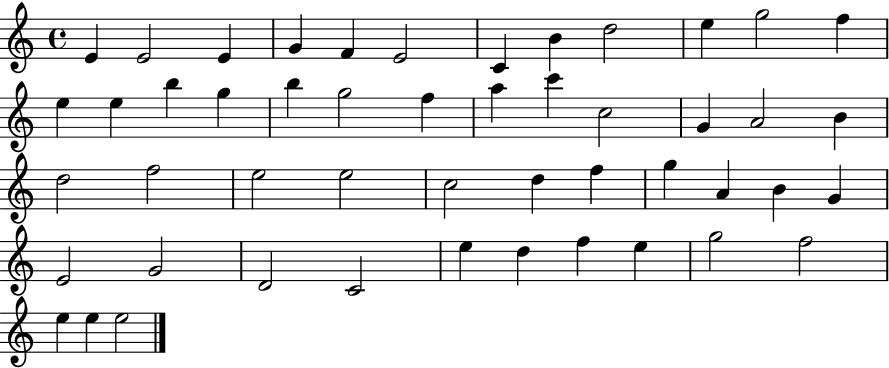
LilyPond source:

{
  \clef treble
  \time 4/4
  \defaultTimeSignature
  \key c \major
  e'4 e'2 e'4 | g'4 f'4 e'2 | c'4 b'4 d''2 | e''4 g''2 f''4 | \break e''4 e''4 b''4 g''4 | b''4 g''2 f''4 | a''4 c'''4 c''2 | g'4 a'2 b'4 | \break d''2 f''2 | e''2 e''2 | c''2 d''4 f''4 | g''4 a'4 b'4 g'4 | \break e'2 g'2 | d'2 c'2 | e''4 d''4 f''4 e''4 | g''2 f''2 | \break e''4 e''4 e''2 | \bar "|."
}